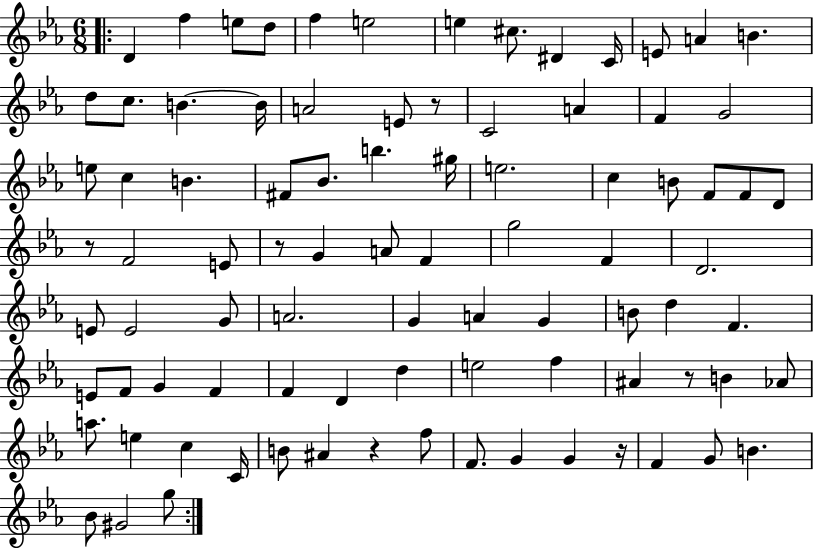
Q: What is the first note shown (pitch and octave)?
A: D4